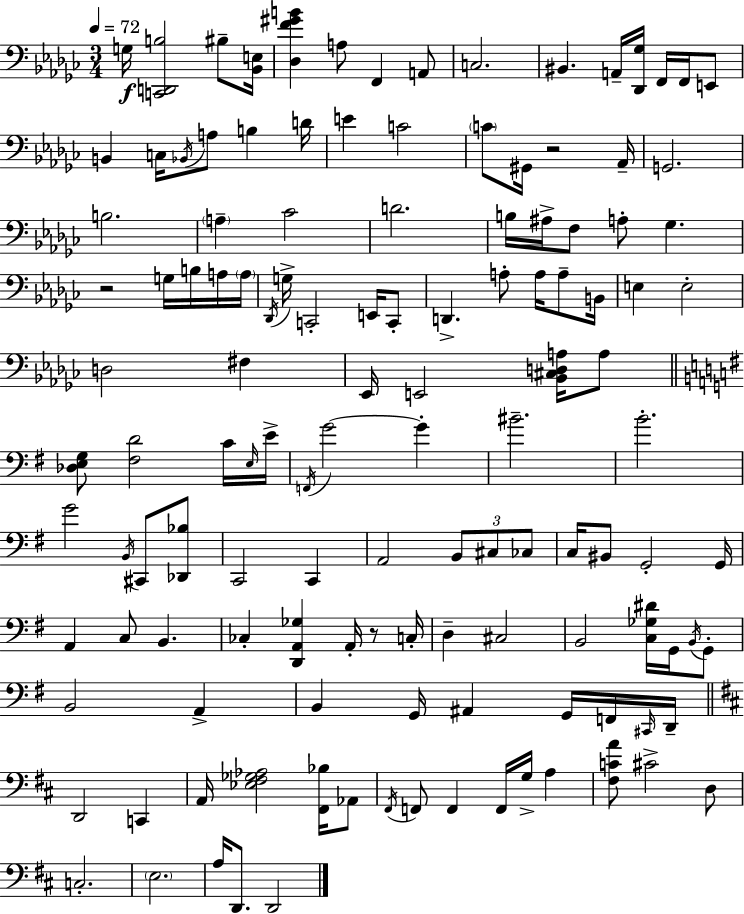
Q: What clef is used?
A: bass